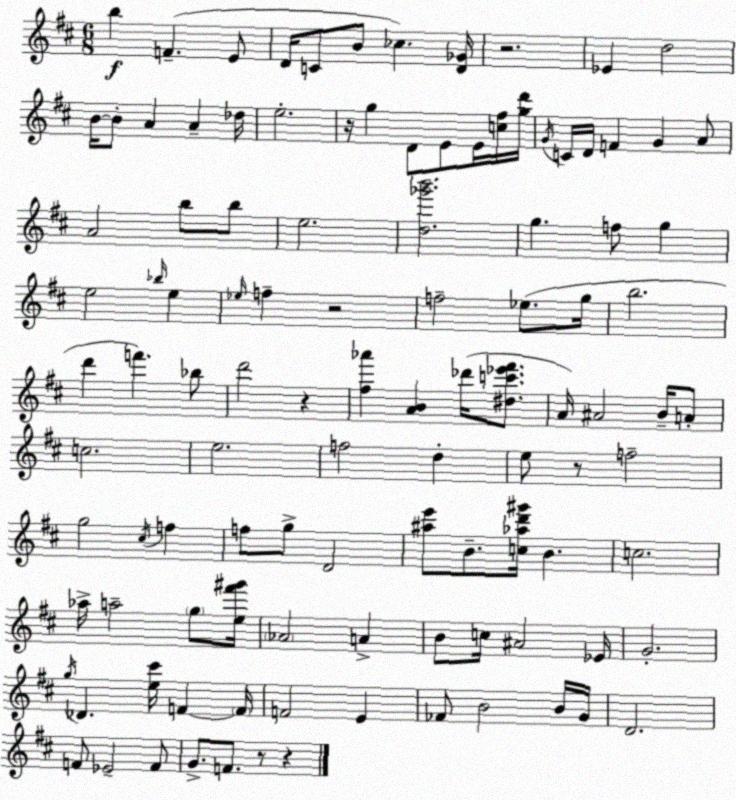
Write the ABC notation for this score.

X:1
T:
M:6/8
L:1/8
K:D
!f!b2 (!tenuto!=F3 E | D/2 =C B _c3) [D_G]/2 | z6 | _E2 d4 |
B/2- .B A2 !tenuto!A2 _d/2 | .e6 | z/2 g2 D E E/2 [=cf]/2 [gd']/2 | {/G/2} =C/2 D/2 =F2 G2 A |
A4 b b | e6 | [d_g'b']6 | g3 =f g2 |
e4 {_b/2} e2 | {_e/2} !tenuto!=f2 z4 | !tenuto!=f4 (_e3/2 g/2 | b6 |
d'2 =f'3) _b | d'4 z2 | [f_a']2 [=AB]2 (_d'/2 [^d=c'_e'f']3/2 | A/2) ^A4 !tenuto!B/2 .=A |
=c6 | e6 | =f4 .d2 | e z !tenuto!=f4 |
g4 {/c/2} =f2 | =f !accent!g D4 | [^ae'] !tenuto!B3/2 [=c_ad'^g']/2 B3 | =c6 |
!accent!_a/2 !tenuto!=a4 g [ef'^g']/2 | _A4 !accent!=A2 | B =c/2 ^A4 _E/2 | .G6 |
{/g/2} _D3 [ec']/2 =F2- =F/2 | =F4 E2 | _F B4 B/2 G/2 | D6 |
=F !tenuto!_E4 =F | !accent!G3/2 =F3/2 z z2 |]